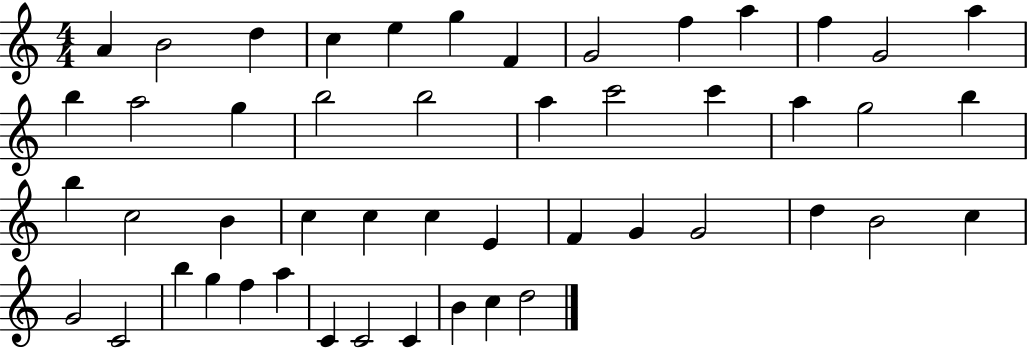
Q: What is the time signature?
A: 4/4